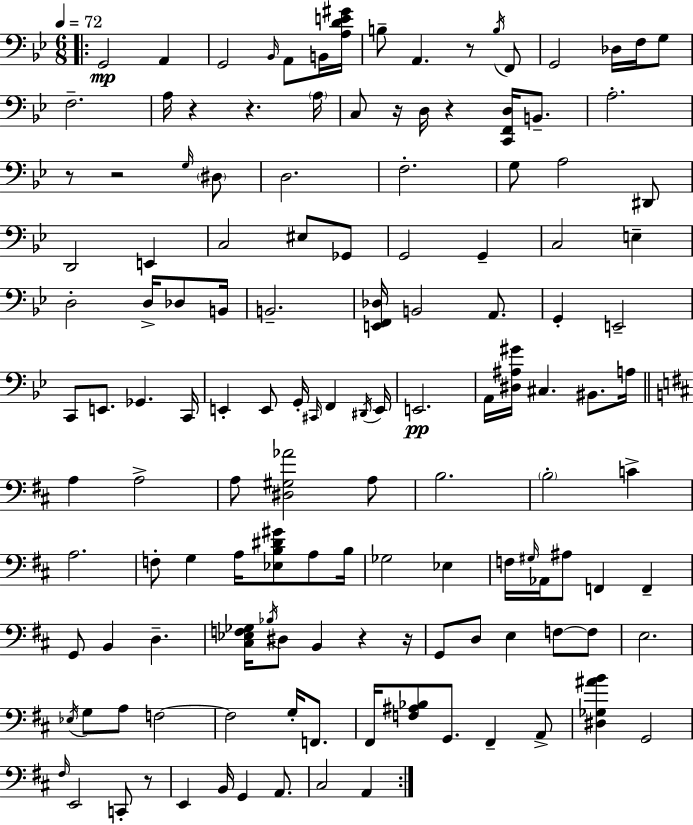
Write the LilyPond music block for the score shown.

{
  \clef bass
  \numericTimeSignature
  \time 6/8
  \key g \minor
  \tempo 4 = 72
  \repeat volta 2 { \bar ".|:" g,2\mp a,4 | g,2 \grace { bes,16 } a,8 b,16 <a d' e' gis'>16 | b8-- a,4. r8 \acciaccatura { b16 } f,8 | g,2 des16 f16 g8 | \break f2.-- | a16 r4 r4. \parenthesize a16 | c8 r16 d16 r4 <c, f, d>16 b,8.-- | a2.-. | \break r8 r2 \grace { g16 } \parenthesize dis8 | d2. | f2.-. | g8 a2 dis,8 | \break d,2 e,4 | c2 eis8 ges,8 | g,2 g,4-- | c2 e4-- | \break d2-. d16-> des8 b,16 | b,2.-- | <e, f, des>16 b,2 a,8. | g,4-. e,2-- | \break c,8 e,8. ges,4. c,16 | e,4-. e,8 g,16-. \grace { cis,16 } f,4 \acciaccatura { dis,16 } e,16 | e,2.\pp | a,16 <dis ais gis'>16 cis4. bis,8. a16 | \break \bar "||" \break \key d \major a4 a2-> | a8 <dis gis aes'>2 a8 | b2. | \parenthesize b2-. c'4-> | \break a2. | f8-. g4 a16 <ees b dis' gis'>8 a8 b16 | ges2 ees4 | f16 \grace { gis16 } aes,16 ais8 f,4 f,4-- | \break g,8 b,4 d4.-- | <cis ees f ges>16 \acciaccatura { bes16 } dis8 b,4 r4 r16 | g,8 d8 e4 f8~ f8 | e2. | \break \acciaccatura { ees16 } g8 a8 f2~ | f2 g16-. f,8. | fis,16 <f ais bes>8 g,8. fis,4-- a,8-> | <dis ges ais' b'>4 g,2 | \break \grace { fis16 } e,2 c,8-. r8 | e,4 b,16 g,4 a,8. | cis2 a,4 | }
}